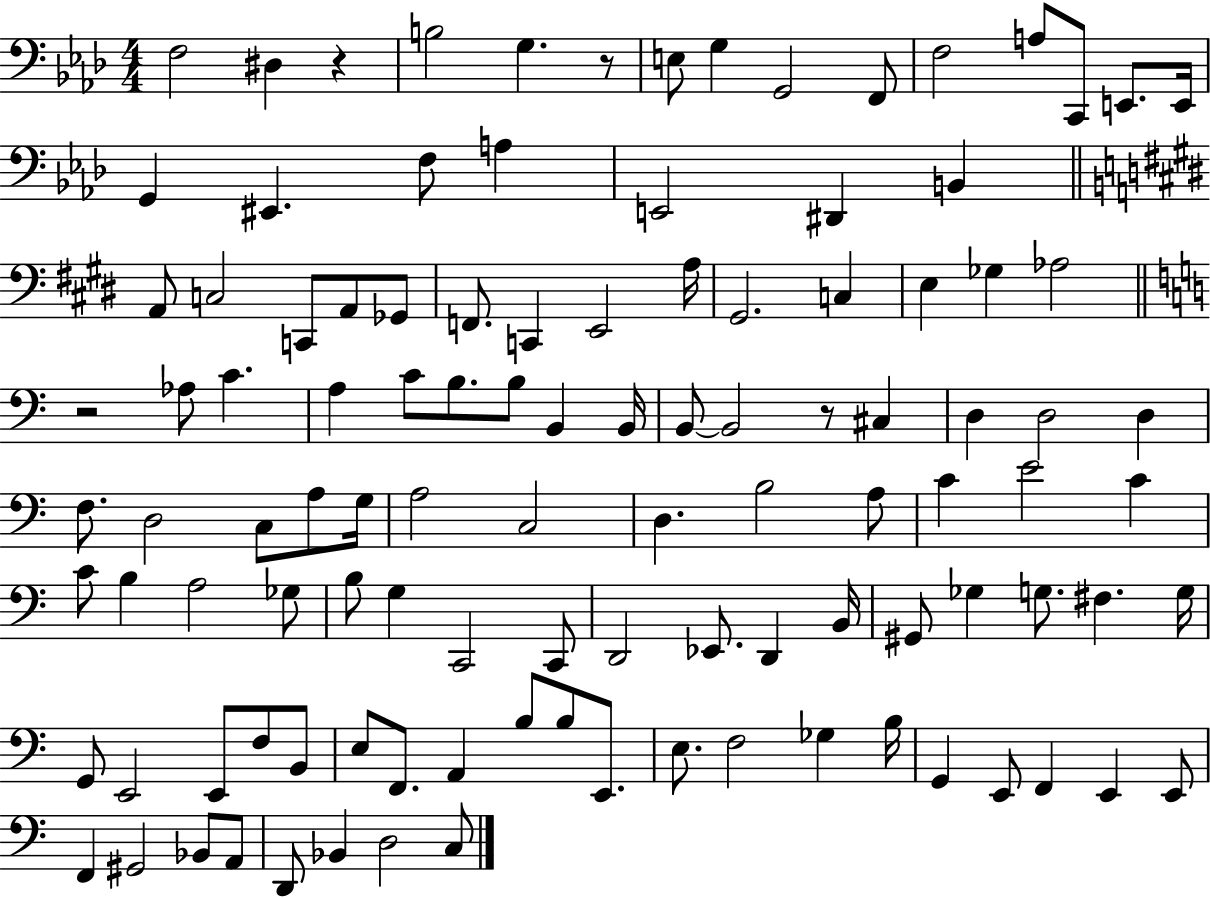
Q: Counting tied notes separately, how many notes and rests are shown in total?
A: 110